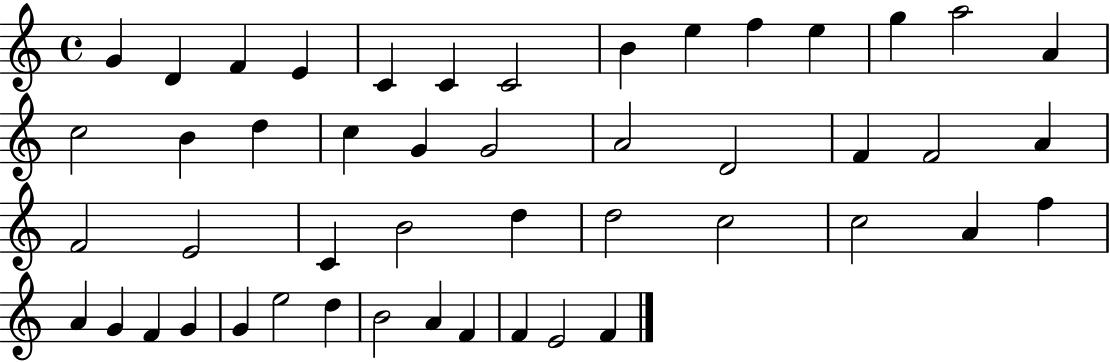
{
  \clef treble
  \time 4/4
  \defaultTimeSignature
  \key c \major
  g'4 d'4 f'4 e'4 | c'4 c'4 c'2 | b'4 e''4 f''4 e''4 | g''4 a''2 a'4 | \break c''2 b'4 d''4 | c''4 g'4 g'2 | a'2 d'2 | f'4 f'2 a'4 | \break f'2 e'2 | c'4 b'2 d''4 | d''2 c''2 | c''2 a'4 f''4 | \break a'4 g'4 f'4 g'4 | g'4 e''2 d''4 | b'2 a'4 f'4 | f'4 e'2 f'4 | \break \bar "|."
}